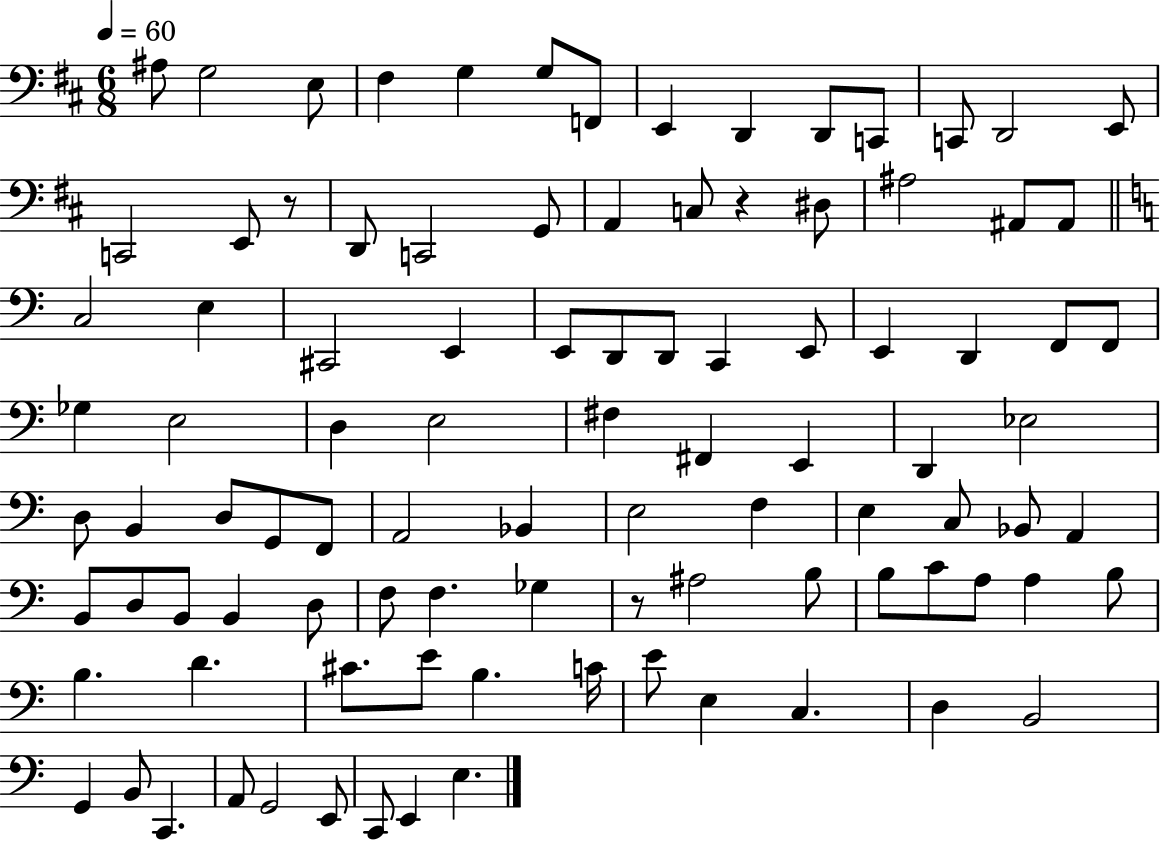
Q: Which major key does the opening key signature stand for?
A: D major